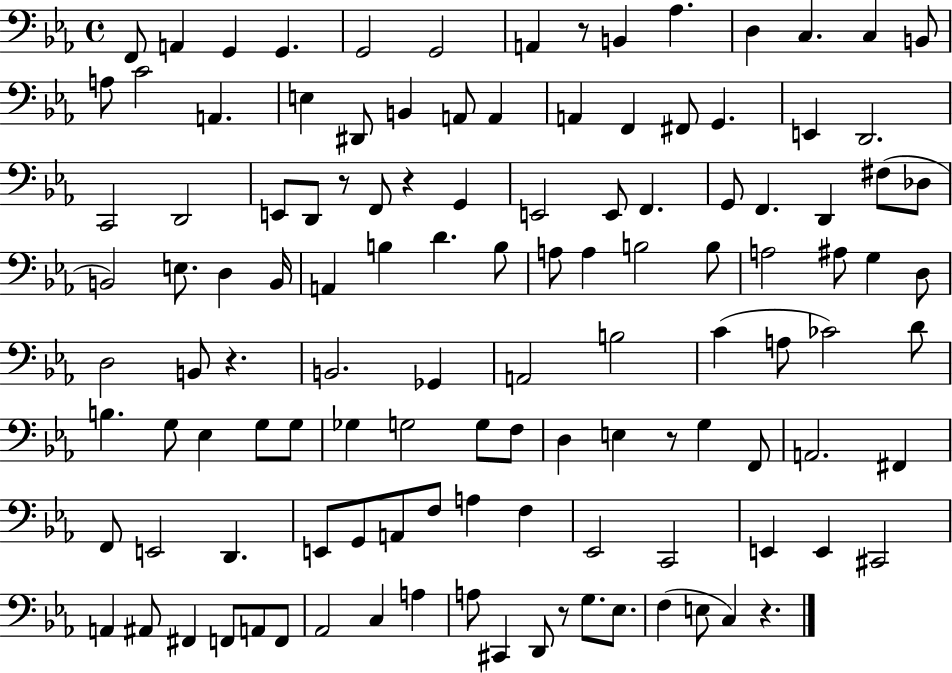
{
  \clef bass
  \time 4/4
  \defaultTimeSignature
  \key ees \major
  f,8 a,4 g,4 g,4. | g,2 g,2 | a,4 r8 b,4 aes4. | d4 c4. c4 b,8 | \break a8 c'2 a,4. | e4 dis,8 b,4 a,8 a,4 | a,4 f,4 fis,8 g,4. | e,4 d,2. | \break c,2 d,2 | e,8 d,8 r8 f,8 r4 g,4 | e,2 e,8 f,4. | g,8 f,4. d,4 fis8( des8 | \break b,2) e8. d4 b,16 | a,4 b4 d'4. b8 | a8 a4 b2 b8 | a2 ais8 g4 d8 | \break d2 b,8 r4. | b,2. ges,4 | a,2 b2 | c'4( a8 ces'2) d'8 | \break b4. g8 ees4 g8 g8 | ges4 g2 g8 f8 | d4 e4 r8 g4 f,8 | a,2. fis,4 | \break f,8 e,2 d,4. | e,8 g,8 a,8 f8 a4 f4 | ees,2 c,2 | e,4 e,4 cis,2 | \break a,4 ais,8 fis,4 f,8 a,8 f,8 | aes,2 c4 a4 | a8 cis,4 d,8 r8 g8. ees8. | f4( e8 c4) r4. | \break \bar "|."
}